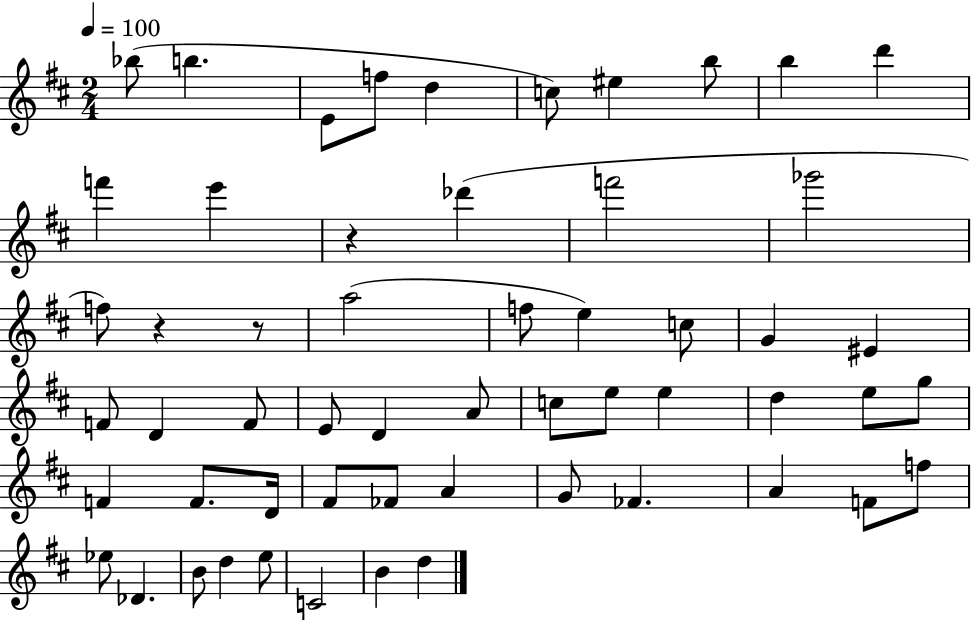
X:1
T:
M:2/4
L:1/8
Q:1/4=100
K:D
(_b =b3 | E =f d2 | =c) ^e2 b | b2 d'2 |
=f'2 e'2 | z2 (_d'2 | =f'4 | _g'4 |
=f) z2 z | (a4 | =f e2) =c | G2 ^E2 |
=F D2 =F | E D2 A | =c e e2 | d2 e g |
=F2 =F3/2 D/2 | F _F A2 | G _F3 | A2 =F =f |
_e _D3 | B d2 e | =C4 | B2 d2 |]